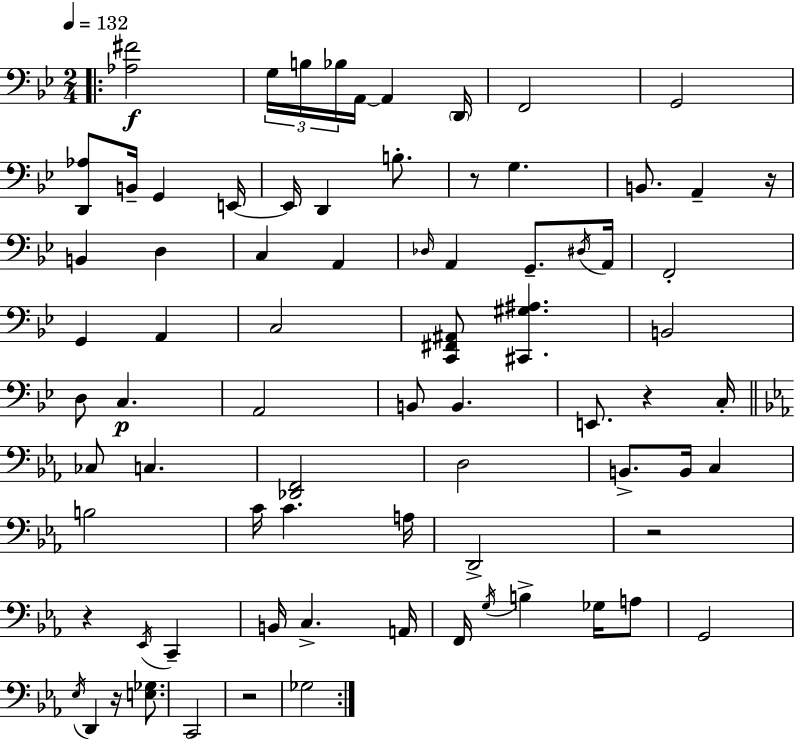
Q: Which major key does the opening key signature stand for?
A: Bb major